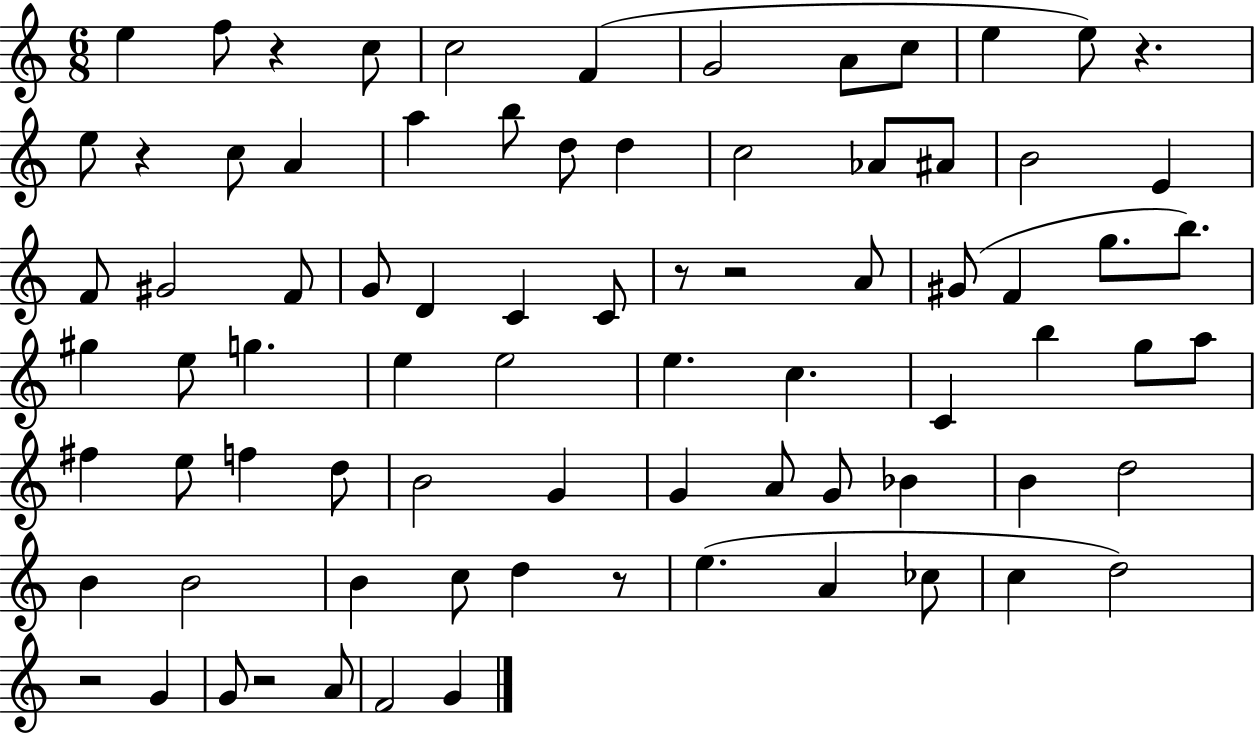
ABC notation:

X:1
T:
M:6/8
L:1/8
K:C
e2 f z2 c | c4 (F2 | G4 A c | e2 e) z3 |
e z2 c A2 | a2 b d d2 | c4 _A ^A | B4 E2 |
F ^G4 F | G D2 C2 C | z z4 A | (^G F2 =g3/2 b3/2) |
^g2 e =g3 | e2 e4 | e3 c3 | C2 b2 g a |
^f2 e =f2 d | B4 G2 | G2 A G _B2 | B2 d4 |
B2 B4 | B2 c d2 z | (e3 A2 _c | c2 d4) |
z4 G2 | G z4 A | F4 G2 |]